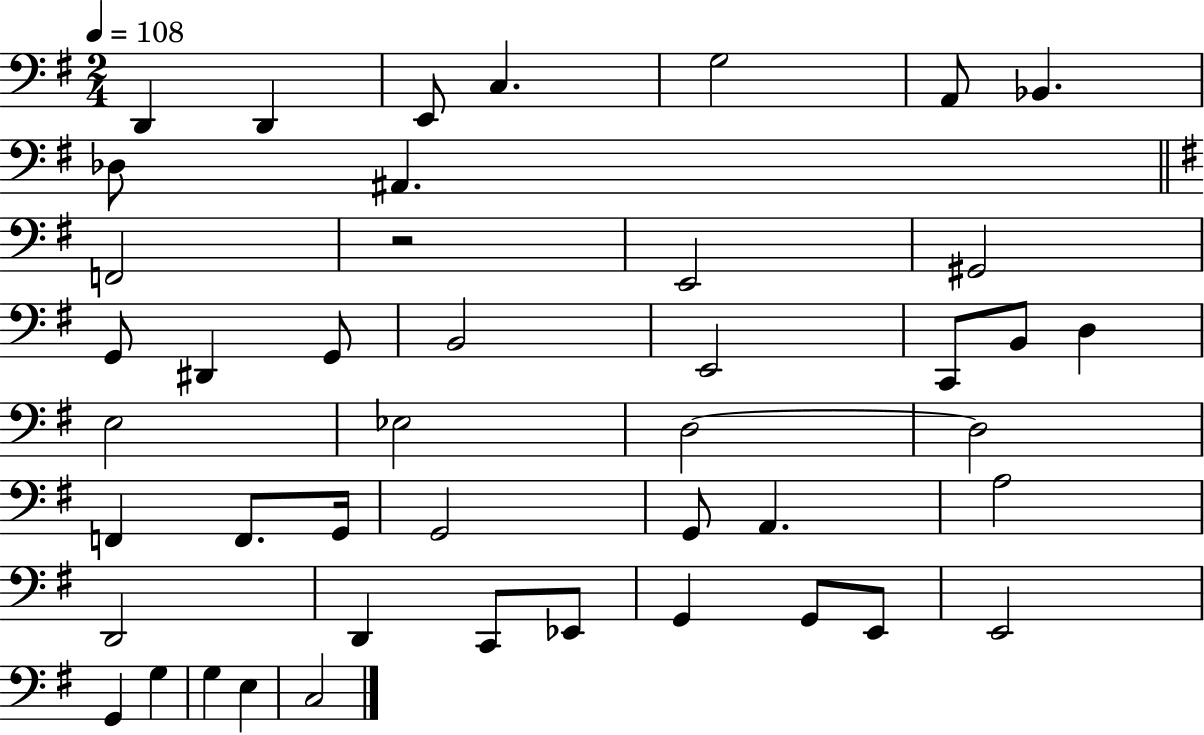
{
  \clef bass
  \numericTimeSignature
  \time 2/4
  \key g \major
  \tempo 4 = 108
  d,4 d,4 | e,8 c4. | g2 | a,8 bes,4. | \break des8 ais,4. | \bar "||" \break \key g \major f,2 | r2 | e,2 | gis,2 | \break g,8 dis,4 g,8 | b,2 | e,2 | c,8 b,8 d4 | \break e2 | ees2 | d2~ | d2 | \break f,4 f,8. g,16 | g,2 | g,8 a,4. | a2 | \break d,2 | d,4 c,8 ees,8 | g,4 g,8 e,8 | e,2 | \break g,4 g4 | g4 e4 | c2 | \bar "|."
}